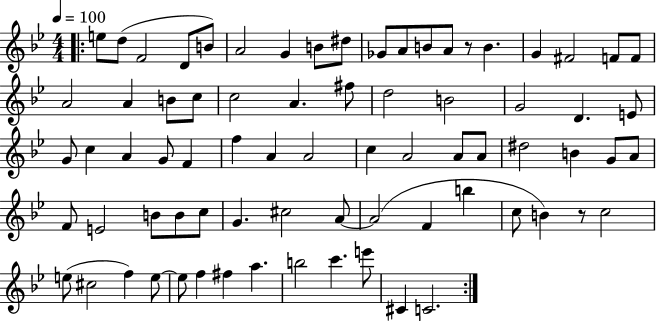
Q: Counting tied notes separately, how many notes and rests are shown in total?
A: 75